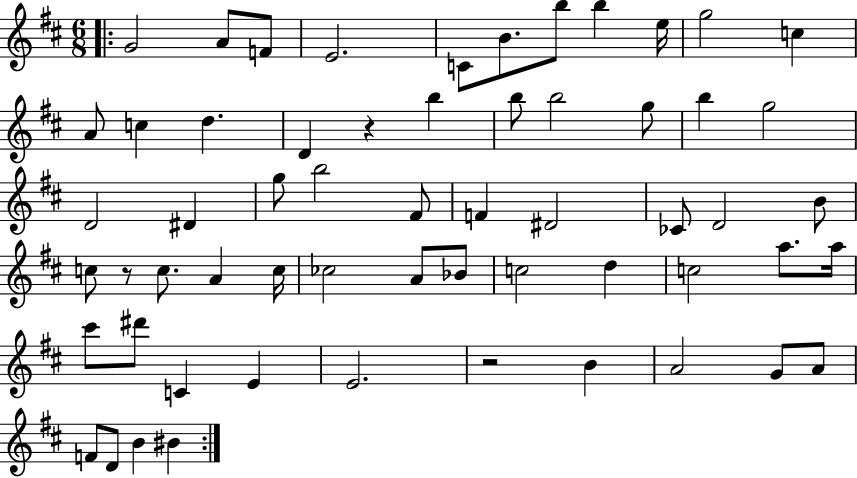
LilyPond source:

{
  \clef treble
  \numericTimeSignature
  \time 6/8
  \key d \major
  \repeat volta 2 { \bar ".|:" g'2 a'8 f'8 | e'2. | c'8 b'8. b''8 b''4 e''16 | g''2 c''4 | \break a'8 c''4 d''4. | d'4 r4 b''4 | b''8 b''2 g''8 | b''4 g''2 | \break d'2 dis'4 | g''8 b''2 fis'8 | f'4 dis'2 | ces'8 d'2 b'8 | \break c''8 r8 c''8. a'4 c''16 | ces''2 a'8 bes'8 | c''2 d''4 | c''2 a''8. a''16 | \break cis'''8 dis'''8 c'4 e'4 | e'2. | r2 b'4 | a'2 g'8 a'8 | \break f'8 d'8 b'4 bis'4 | }
}